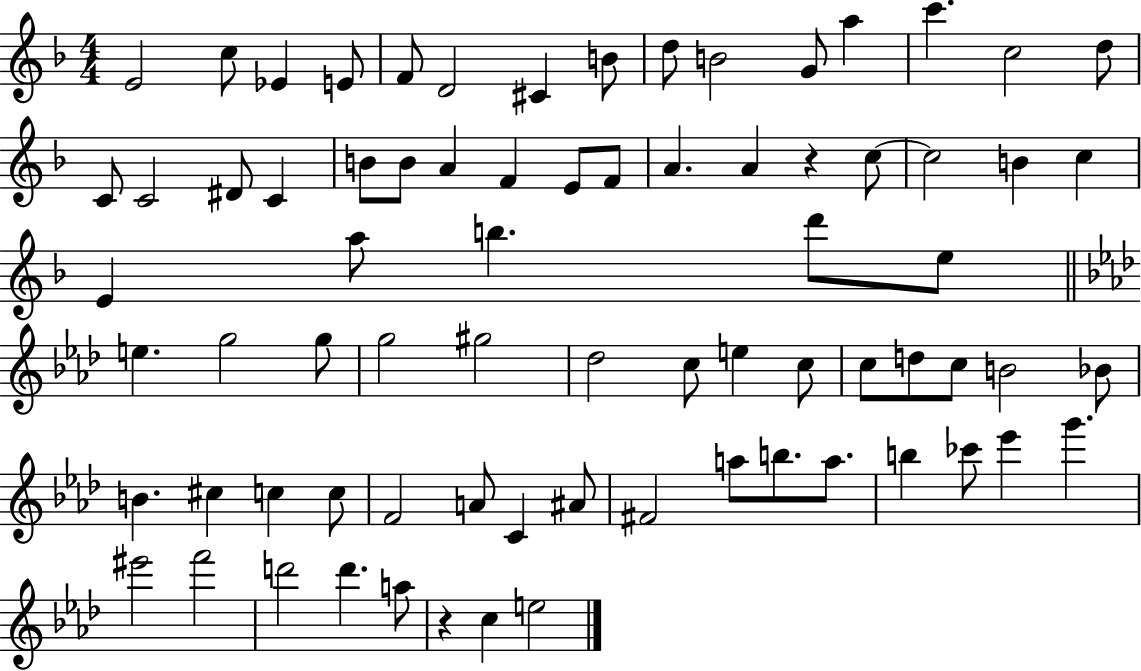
X:1
T:
M:4/4
L:1/8
K:F
E4 c _E2 =E | F D4 ^C2 =B | d =B4 G a2 | c'3 c4 d |
C C4 ^D C2 | =B =B A2 F2 E F | A3 A2 z2 c- | c4 =B2 c2 |
E2 a =b3 d' e ||
K:Ab
=e3 g4 g | g4 ^g4 | d4 c =e2 c | c =d c =B4 _B |
=B3 ^c2 =c2 =c | F4 =A C2 ^A | ^F4 =a =b3/2 =a3/2 | =b2 _c' e'2 g'3 |
^e'4 f'4 | =d'4 =d'3 =a | z2 c2 =e4 |]